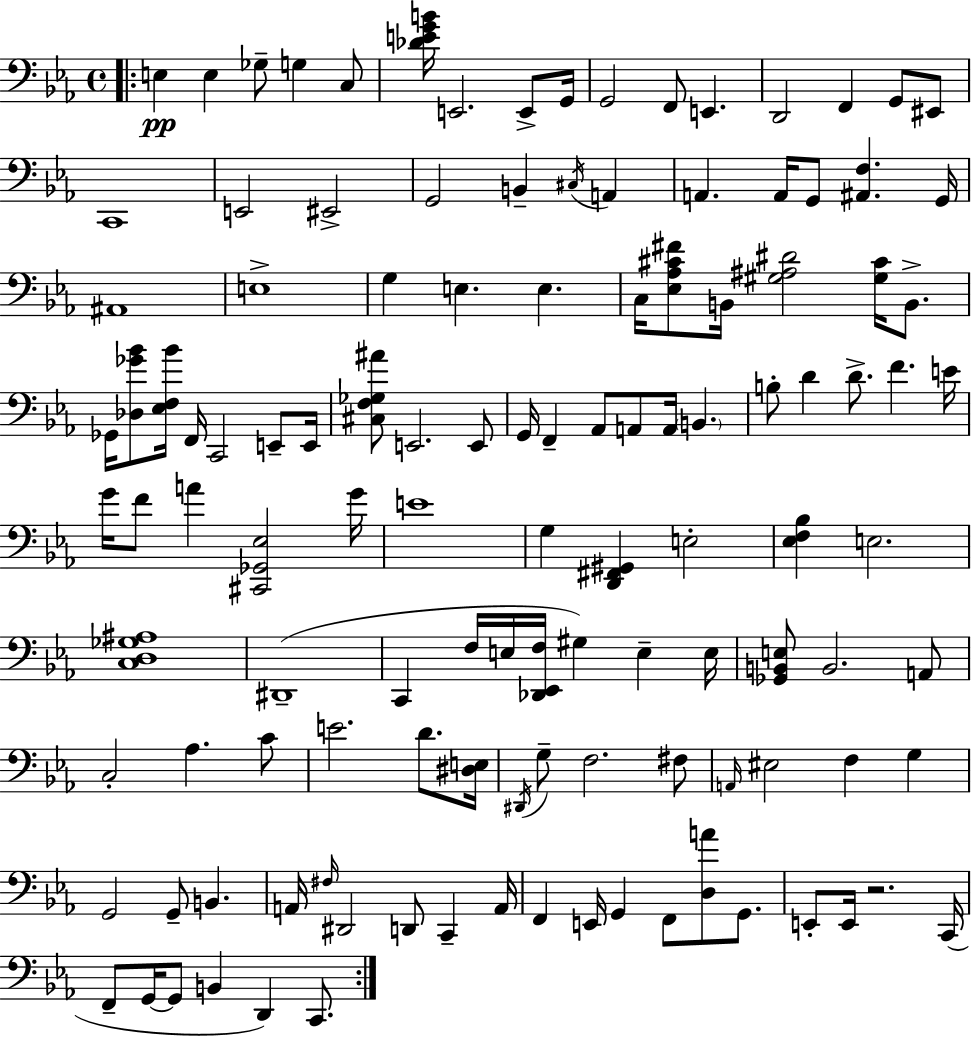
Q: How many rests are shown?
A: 1